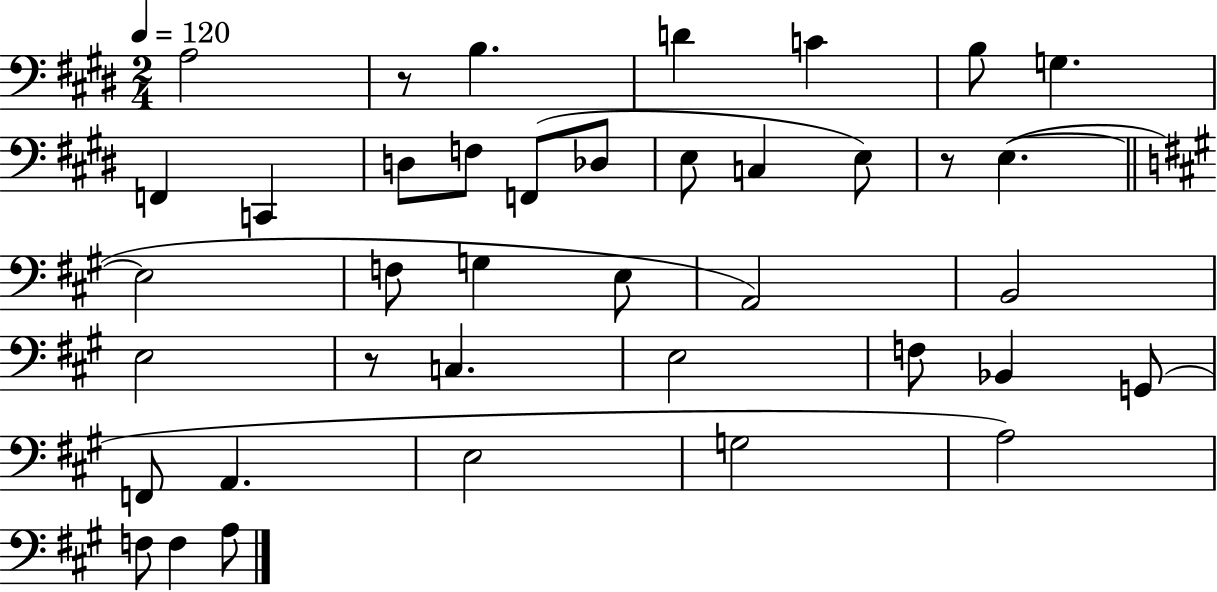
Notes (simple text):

A3/h R/e B3/q. D4/q C4/q B3/e G3/q. F2/q C2/q D3/e F3/e F2/e Db3/e E3/e C3/q E3/e R/e E3/q. E3/h F3/e G3/q E3/e A2/h B2/h E3/h R/e C3/q. E3/h F3/e Bb2/q G2/e F2/e A2/q. E3/h G3/h A3/h F3/e F3/q A3/e